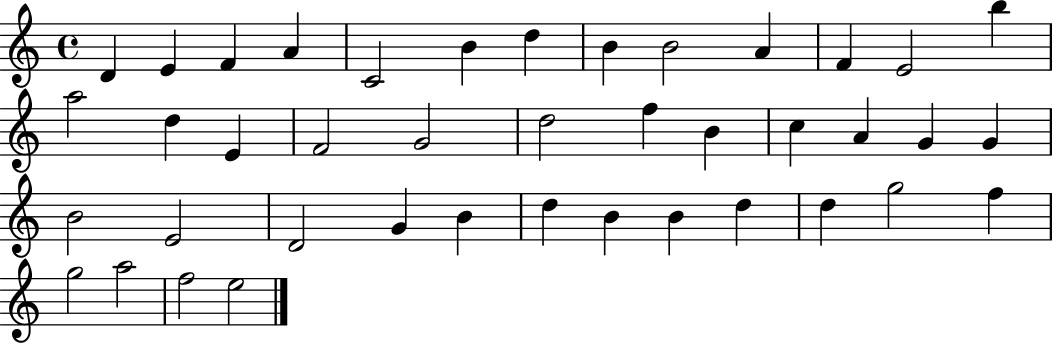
X:1
T:
M:C
L:1/8
K:C
D2 E2 F2 A2 | C4 B2 d2 | B2 B4 A2 | F2 E4 b2 |
a4 d2 E2 | F4 G4 | d4 f2 B2 | c2 A2 G2 G2 |
B4 E4 | D4 G2 B2 | d2 B2 B2 d2 | d2 g4 f2 |
g4 a4 | f4 e4 |]